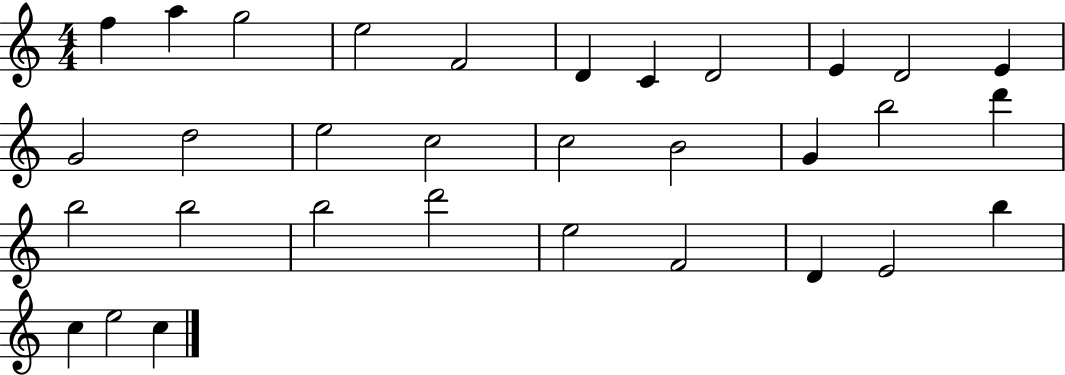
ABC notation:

X:1
T:
M:4/4
L:1/8
K:C
f2 a2 g4 | e4 F4 | D2 C2 D4 | E2 D4 E2 |
G4 d4 | e4 c4 | c4 B4 | G2 b4 d'2 |
b4 b4 | b4 d'4 | e4 F4 | D2 E4 b2 |
c2 e4 c2 |]